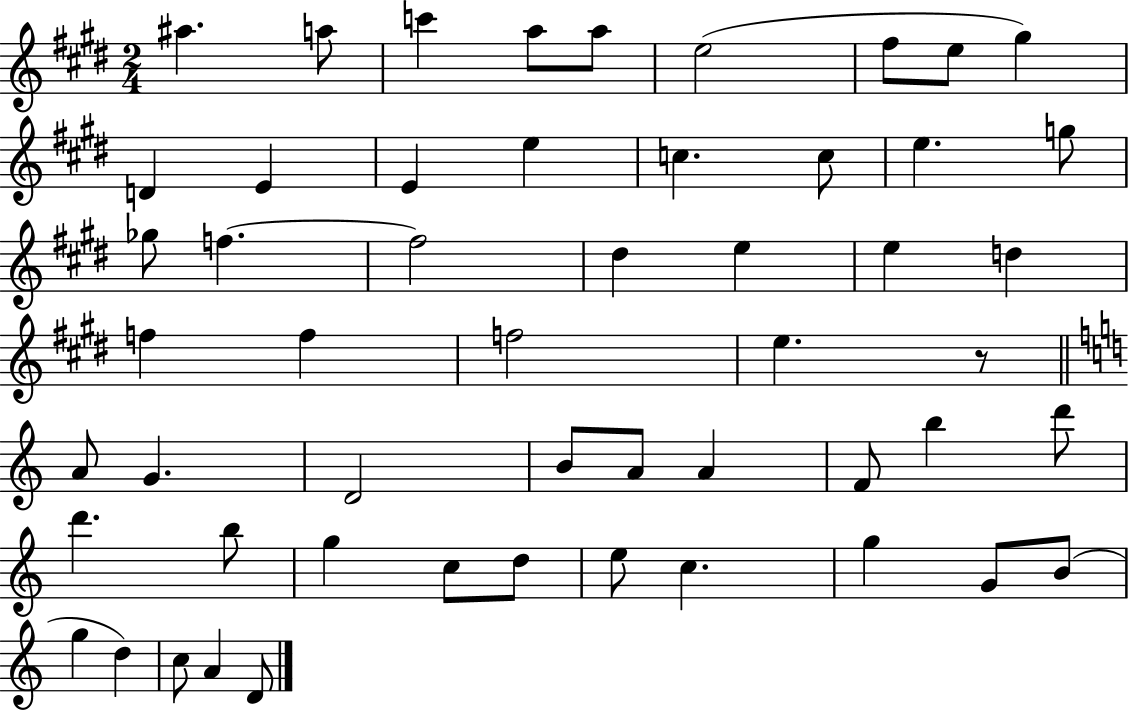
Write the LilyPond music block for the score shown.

{
  \clef treble
  \numericTimeSignature
  \time 2/4
  \key e \major
  ais''4. a''8 | c'''4 a''8 a''8 | e''2( | fis''8 e''8 gis''4) | \break d'4 e'4 | e'4 e''4 | c''4. c''8 | e''4. g''8 | \break ges''8 f''4.~ | f''2 | dis''4 e''4 | e''4 d''4 | \break f''4 f''4 | f''2 | e''4. r8 | \bar "||" \break \key c \major a'8 g'4. | d'2 | b'8 a'8 a'4 | f'8 b''4 d'''8 | \break d'''4. b''8 | g''4 c''8 d''8 | e''8 c''4. | g''4 g'8 b'8( | \break g''4 d''4) | c''8 a'4 d'8 | \bar "|."
}